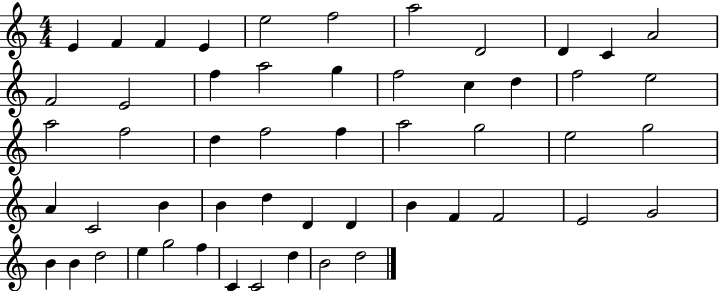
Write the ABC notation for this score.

X:1
T:
M:4/4
L:1/8
K:C
E2 F2 F2 E2 | e4 f4 | a4 D4 | D2 C2 A4 |
F4 E4 | f2 a4 g2 | f4 c2 d2 | f4 e4 |
a4 f4 | d2 f4 f2 | a4 g4 | e4 g4 |
A2 C4 B2 | B2 d2 D2 D2 | B2 F2 F4 | E4 G4 |
B2 B2 d4 | e2 g4 f2 | C2 C4 d2 | B4 d4 |]